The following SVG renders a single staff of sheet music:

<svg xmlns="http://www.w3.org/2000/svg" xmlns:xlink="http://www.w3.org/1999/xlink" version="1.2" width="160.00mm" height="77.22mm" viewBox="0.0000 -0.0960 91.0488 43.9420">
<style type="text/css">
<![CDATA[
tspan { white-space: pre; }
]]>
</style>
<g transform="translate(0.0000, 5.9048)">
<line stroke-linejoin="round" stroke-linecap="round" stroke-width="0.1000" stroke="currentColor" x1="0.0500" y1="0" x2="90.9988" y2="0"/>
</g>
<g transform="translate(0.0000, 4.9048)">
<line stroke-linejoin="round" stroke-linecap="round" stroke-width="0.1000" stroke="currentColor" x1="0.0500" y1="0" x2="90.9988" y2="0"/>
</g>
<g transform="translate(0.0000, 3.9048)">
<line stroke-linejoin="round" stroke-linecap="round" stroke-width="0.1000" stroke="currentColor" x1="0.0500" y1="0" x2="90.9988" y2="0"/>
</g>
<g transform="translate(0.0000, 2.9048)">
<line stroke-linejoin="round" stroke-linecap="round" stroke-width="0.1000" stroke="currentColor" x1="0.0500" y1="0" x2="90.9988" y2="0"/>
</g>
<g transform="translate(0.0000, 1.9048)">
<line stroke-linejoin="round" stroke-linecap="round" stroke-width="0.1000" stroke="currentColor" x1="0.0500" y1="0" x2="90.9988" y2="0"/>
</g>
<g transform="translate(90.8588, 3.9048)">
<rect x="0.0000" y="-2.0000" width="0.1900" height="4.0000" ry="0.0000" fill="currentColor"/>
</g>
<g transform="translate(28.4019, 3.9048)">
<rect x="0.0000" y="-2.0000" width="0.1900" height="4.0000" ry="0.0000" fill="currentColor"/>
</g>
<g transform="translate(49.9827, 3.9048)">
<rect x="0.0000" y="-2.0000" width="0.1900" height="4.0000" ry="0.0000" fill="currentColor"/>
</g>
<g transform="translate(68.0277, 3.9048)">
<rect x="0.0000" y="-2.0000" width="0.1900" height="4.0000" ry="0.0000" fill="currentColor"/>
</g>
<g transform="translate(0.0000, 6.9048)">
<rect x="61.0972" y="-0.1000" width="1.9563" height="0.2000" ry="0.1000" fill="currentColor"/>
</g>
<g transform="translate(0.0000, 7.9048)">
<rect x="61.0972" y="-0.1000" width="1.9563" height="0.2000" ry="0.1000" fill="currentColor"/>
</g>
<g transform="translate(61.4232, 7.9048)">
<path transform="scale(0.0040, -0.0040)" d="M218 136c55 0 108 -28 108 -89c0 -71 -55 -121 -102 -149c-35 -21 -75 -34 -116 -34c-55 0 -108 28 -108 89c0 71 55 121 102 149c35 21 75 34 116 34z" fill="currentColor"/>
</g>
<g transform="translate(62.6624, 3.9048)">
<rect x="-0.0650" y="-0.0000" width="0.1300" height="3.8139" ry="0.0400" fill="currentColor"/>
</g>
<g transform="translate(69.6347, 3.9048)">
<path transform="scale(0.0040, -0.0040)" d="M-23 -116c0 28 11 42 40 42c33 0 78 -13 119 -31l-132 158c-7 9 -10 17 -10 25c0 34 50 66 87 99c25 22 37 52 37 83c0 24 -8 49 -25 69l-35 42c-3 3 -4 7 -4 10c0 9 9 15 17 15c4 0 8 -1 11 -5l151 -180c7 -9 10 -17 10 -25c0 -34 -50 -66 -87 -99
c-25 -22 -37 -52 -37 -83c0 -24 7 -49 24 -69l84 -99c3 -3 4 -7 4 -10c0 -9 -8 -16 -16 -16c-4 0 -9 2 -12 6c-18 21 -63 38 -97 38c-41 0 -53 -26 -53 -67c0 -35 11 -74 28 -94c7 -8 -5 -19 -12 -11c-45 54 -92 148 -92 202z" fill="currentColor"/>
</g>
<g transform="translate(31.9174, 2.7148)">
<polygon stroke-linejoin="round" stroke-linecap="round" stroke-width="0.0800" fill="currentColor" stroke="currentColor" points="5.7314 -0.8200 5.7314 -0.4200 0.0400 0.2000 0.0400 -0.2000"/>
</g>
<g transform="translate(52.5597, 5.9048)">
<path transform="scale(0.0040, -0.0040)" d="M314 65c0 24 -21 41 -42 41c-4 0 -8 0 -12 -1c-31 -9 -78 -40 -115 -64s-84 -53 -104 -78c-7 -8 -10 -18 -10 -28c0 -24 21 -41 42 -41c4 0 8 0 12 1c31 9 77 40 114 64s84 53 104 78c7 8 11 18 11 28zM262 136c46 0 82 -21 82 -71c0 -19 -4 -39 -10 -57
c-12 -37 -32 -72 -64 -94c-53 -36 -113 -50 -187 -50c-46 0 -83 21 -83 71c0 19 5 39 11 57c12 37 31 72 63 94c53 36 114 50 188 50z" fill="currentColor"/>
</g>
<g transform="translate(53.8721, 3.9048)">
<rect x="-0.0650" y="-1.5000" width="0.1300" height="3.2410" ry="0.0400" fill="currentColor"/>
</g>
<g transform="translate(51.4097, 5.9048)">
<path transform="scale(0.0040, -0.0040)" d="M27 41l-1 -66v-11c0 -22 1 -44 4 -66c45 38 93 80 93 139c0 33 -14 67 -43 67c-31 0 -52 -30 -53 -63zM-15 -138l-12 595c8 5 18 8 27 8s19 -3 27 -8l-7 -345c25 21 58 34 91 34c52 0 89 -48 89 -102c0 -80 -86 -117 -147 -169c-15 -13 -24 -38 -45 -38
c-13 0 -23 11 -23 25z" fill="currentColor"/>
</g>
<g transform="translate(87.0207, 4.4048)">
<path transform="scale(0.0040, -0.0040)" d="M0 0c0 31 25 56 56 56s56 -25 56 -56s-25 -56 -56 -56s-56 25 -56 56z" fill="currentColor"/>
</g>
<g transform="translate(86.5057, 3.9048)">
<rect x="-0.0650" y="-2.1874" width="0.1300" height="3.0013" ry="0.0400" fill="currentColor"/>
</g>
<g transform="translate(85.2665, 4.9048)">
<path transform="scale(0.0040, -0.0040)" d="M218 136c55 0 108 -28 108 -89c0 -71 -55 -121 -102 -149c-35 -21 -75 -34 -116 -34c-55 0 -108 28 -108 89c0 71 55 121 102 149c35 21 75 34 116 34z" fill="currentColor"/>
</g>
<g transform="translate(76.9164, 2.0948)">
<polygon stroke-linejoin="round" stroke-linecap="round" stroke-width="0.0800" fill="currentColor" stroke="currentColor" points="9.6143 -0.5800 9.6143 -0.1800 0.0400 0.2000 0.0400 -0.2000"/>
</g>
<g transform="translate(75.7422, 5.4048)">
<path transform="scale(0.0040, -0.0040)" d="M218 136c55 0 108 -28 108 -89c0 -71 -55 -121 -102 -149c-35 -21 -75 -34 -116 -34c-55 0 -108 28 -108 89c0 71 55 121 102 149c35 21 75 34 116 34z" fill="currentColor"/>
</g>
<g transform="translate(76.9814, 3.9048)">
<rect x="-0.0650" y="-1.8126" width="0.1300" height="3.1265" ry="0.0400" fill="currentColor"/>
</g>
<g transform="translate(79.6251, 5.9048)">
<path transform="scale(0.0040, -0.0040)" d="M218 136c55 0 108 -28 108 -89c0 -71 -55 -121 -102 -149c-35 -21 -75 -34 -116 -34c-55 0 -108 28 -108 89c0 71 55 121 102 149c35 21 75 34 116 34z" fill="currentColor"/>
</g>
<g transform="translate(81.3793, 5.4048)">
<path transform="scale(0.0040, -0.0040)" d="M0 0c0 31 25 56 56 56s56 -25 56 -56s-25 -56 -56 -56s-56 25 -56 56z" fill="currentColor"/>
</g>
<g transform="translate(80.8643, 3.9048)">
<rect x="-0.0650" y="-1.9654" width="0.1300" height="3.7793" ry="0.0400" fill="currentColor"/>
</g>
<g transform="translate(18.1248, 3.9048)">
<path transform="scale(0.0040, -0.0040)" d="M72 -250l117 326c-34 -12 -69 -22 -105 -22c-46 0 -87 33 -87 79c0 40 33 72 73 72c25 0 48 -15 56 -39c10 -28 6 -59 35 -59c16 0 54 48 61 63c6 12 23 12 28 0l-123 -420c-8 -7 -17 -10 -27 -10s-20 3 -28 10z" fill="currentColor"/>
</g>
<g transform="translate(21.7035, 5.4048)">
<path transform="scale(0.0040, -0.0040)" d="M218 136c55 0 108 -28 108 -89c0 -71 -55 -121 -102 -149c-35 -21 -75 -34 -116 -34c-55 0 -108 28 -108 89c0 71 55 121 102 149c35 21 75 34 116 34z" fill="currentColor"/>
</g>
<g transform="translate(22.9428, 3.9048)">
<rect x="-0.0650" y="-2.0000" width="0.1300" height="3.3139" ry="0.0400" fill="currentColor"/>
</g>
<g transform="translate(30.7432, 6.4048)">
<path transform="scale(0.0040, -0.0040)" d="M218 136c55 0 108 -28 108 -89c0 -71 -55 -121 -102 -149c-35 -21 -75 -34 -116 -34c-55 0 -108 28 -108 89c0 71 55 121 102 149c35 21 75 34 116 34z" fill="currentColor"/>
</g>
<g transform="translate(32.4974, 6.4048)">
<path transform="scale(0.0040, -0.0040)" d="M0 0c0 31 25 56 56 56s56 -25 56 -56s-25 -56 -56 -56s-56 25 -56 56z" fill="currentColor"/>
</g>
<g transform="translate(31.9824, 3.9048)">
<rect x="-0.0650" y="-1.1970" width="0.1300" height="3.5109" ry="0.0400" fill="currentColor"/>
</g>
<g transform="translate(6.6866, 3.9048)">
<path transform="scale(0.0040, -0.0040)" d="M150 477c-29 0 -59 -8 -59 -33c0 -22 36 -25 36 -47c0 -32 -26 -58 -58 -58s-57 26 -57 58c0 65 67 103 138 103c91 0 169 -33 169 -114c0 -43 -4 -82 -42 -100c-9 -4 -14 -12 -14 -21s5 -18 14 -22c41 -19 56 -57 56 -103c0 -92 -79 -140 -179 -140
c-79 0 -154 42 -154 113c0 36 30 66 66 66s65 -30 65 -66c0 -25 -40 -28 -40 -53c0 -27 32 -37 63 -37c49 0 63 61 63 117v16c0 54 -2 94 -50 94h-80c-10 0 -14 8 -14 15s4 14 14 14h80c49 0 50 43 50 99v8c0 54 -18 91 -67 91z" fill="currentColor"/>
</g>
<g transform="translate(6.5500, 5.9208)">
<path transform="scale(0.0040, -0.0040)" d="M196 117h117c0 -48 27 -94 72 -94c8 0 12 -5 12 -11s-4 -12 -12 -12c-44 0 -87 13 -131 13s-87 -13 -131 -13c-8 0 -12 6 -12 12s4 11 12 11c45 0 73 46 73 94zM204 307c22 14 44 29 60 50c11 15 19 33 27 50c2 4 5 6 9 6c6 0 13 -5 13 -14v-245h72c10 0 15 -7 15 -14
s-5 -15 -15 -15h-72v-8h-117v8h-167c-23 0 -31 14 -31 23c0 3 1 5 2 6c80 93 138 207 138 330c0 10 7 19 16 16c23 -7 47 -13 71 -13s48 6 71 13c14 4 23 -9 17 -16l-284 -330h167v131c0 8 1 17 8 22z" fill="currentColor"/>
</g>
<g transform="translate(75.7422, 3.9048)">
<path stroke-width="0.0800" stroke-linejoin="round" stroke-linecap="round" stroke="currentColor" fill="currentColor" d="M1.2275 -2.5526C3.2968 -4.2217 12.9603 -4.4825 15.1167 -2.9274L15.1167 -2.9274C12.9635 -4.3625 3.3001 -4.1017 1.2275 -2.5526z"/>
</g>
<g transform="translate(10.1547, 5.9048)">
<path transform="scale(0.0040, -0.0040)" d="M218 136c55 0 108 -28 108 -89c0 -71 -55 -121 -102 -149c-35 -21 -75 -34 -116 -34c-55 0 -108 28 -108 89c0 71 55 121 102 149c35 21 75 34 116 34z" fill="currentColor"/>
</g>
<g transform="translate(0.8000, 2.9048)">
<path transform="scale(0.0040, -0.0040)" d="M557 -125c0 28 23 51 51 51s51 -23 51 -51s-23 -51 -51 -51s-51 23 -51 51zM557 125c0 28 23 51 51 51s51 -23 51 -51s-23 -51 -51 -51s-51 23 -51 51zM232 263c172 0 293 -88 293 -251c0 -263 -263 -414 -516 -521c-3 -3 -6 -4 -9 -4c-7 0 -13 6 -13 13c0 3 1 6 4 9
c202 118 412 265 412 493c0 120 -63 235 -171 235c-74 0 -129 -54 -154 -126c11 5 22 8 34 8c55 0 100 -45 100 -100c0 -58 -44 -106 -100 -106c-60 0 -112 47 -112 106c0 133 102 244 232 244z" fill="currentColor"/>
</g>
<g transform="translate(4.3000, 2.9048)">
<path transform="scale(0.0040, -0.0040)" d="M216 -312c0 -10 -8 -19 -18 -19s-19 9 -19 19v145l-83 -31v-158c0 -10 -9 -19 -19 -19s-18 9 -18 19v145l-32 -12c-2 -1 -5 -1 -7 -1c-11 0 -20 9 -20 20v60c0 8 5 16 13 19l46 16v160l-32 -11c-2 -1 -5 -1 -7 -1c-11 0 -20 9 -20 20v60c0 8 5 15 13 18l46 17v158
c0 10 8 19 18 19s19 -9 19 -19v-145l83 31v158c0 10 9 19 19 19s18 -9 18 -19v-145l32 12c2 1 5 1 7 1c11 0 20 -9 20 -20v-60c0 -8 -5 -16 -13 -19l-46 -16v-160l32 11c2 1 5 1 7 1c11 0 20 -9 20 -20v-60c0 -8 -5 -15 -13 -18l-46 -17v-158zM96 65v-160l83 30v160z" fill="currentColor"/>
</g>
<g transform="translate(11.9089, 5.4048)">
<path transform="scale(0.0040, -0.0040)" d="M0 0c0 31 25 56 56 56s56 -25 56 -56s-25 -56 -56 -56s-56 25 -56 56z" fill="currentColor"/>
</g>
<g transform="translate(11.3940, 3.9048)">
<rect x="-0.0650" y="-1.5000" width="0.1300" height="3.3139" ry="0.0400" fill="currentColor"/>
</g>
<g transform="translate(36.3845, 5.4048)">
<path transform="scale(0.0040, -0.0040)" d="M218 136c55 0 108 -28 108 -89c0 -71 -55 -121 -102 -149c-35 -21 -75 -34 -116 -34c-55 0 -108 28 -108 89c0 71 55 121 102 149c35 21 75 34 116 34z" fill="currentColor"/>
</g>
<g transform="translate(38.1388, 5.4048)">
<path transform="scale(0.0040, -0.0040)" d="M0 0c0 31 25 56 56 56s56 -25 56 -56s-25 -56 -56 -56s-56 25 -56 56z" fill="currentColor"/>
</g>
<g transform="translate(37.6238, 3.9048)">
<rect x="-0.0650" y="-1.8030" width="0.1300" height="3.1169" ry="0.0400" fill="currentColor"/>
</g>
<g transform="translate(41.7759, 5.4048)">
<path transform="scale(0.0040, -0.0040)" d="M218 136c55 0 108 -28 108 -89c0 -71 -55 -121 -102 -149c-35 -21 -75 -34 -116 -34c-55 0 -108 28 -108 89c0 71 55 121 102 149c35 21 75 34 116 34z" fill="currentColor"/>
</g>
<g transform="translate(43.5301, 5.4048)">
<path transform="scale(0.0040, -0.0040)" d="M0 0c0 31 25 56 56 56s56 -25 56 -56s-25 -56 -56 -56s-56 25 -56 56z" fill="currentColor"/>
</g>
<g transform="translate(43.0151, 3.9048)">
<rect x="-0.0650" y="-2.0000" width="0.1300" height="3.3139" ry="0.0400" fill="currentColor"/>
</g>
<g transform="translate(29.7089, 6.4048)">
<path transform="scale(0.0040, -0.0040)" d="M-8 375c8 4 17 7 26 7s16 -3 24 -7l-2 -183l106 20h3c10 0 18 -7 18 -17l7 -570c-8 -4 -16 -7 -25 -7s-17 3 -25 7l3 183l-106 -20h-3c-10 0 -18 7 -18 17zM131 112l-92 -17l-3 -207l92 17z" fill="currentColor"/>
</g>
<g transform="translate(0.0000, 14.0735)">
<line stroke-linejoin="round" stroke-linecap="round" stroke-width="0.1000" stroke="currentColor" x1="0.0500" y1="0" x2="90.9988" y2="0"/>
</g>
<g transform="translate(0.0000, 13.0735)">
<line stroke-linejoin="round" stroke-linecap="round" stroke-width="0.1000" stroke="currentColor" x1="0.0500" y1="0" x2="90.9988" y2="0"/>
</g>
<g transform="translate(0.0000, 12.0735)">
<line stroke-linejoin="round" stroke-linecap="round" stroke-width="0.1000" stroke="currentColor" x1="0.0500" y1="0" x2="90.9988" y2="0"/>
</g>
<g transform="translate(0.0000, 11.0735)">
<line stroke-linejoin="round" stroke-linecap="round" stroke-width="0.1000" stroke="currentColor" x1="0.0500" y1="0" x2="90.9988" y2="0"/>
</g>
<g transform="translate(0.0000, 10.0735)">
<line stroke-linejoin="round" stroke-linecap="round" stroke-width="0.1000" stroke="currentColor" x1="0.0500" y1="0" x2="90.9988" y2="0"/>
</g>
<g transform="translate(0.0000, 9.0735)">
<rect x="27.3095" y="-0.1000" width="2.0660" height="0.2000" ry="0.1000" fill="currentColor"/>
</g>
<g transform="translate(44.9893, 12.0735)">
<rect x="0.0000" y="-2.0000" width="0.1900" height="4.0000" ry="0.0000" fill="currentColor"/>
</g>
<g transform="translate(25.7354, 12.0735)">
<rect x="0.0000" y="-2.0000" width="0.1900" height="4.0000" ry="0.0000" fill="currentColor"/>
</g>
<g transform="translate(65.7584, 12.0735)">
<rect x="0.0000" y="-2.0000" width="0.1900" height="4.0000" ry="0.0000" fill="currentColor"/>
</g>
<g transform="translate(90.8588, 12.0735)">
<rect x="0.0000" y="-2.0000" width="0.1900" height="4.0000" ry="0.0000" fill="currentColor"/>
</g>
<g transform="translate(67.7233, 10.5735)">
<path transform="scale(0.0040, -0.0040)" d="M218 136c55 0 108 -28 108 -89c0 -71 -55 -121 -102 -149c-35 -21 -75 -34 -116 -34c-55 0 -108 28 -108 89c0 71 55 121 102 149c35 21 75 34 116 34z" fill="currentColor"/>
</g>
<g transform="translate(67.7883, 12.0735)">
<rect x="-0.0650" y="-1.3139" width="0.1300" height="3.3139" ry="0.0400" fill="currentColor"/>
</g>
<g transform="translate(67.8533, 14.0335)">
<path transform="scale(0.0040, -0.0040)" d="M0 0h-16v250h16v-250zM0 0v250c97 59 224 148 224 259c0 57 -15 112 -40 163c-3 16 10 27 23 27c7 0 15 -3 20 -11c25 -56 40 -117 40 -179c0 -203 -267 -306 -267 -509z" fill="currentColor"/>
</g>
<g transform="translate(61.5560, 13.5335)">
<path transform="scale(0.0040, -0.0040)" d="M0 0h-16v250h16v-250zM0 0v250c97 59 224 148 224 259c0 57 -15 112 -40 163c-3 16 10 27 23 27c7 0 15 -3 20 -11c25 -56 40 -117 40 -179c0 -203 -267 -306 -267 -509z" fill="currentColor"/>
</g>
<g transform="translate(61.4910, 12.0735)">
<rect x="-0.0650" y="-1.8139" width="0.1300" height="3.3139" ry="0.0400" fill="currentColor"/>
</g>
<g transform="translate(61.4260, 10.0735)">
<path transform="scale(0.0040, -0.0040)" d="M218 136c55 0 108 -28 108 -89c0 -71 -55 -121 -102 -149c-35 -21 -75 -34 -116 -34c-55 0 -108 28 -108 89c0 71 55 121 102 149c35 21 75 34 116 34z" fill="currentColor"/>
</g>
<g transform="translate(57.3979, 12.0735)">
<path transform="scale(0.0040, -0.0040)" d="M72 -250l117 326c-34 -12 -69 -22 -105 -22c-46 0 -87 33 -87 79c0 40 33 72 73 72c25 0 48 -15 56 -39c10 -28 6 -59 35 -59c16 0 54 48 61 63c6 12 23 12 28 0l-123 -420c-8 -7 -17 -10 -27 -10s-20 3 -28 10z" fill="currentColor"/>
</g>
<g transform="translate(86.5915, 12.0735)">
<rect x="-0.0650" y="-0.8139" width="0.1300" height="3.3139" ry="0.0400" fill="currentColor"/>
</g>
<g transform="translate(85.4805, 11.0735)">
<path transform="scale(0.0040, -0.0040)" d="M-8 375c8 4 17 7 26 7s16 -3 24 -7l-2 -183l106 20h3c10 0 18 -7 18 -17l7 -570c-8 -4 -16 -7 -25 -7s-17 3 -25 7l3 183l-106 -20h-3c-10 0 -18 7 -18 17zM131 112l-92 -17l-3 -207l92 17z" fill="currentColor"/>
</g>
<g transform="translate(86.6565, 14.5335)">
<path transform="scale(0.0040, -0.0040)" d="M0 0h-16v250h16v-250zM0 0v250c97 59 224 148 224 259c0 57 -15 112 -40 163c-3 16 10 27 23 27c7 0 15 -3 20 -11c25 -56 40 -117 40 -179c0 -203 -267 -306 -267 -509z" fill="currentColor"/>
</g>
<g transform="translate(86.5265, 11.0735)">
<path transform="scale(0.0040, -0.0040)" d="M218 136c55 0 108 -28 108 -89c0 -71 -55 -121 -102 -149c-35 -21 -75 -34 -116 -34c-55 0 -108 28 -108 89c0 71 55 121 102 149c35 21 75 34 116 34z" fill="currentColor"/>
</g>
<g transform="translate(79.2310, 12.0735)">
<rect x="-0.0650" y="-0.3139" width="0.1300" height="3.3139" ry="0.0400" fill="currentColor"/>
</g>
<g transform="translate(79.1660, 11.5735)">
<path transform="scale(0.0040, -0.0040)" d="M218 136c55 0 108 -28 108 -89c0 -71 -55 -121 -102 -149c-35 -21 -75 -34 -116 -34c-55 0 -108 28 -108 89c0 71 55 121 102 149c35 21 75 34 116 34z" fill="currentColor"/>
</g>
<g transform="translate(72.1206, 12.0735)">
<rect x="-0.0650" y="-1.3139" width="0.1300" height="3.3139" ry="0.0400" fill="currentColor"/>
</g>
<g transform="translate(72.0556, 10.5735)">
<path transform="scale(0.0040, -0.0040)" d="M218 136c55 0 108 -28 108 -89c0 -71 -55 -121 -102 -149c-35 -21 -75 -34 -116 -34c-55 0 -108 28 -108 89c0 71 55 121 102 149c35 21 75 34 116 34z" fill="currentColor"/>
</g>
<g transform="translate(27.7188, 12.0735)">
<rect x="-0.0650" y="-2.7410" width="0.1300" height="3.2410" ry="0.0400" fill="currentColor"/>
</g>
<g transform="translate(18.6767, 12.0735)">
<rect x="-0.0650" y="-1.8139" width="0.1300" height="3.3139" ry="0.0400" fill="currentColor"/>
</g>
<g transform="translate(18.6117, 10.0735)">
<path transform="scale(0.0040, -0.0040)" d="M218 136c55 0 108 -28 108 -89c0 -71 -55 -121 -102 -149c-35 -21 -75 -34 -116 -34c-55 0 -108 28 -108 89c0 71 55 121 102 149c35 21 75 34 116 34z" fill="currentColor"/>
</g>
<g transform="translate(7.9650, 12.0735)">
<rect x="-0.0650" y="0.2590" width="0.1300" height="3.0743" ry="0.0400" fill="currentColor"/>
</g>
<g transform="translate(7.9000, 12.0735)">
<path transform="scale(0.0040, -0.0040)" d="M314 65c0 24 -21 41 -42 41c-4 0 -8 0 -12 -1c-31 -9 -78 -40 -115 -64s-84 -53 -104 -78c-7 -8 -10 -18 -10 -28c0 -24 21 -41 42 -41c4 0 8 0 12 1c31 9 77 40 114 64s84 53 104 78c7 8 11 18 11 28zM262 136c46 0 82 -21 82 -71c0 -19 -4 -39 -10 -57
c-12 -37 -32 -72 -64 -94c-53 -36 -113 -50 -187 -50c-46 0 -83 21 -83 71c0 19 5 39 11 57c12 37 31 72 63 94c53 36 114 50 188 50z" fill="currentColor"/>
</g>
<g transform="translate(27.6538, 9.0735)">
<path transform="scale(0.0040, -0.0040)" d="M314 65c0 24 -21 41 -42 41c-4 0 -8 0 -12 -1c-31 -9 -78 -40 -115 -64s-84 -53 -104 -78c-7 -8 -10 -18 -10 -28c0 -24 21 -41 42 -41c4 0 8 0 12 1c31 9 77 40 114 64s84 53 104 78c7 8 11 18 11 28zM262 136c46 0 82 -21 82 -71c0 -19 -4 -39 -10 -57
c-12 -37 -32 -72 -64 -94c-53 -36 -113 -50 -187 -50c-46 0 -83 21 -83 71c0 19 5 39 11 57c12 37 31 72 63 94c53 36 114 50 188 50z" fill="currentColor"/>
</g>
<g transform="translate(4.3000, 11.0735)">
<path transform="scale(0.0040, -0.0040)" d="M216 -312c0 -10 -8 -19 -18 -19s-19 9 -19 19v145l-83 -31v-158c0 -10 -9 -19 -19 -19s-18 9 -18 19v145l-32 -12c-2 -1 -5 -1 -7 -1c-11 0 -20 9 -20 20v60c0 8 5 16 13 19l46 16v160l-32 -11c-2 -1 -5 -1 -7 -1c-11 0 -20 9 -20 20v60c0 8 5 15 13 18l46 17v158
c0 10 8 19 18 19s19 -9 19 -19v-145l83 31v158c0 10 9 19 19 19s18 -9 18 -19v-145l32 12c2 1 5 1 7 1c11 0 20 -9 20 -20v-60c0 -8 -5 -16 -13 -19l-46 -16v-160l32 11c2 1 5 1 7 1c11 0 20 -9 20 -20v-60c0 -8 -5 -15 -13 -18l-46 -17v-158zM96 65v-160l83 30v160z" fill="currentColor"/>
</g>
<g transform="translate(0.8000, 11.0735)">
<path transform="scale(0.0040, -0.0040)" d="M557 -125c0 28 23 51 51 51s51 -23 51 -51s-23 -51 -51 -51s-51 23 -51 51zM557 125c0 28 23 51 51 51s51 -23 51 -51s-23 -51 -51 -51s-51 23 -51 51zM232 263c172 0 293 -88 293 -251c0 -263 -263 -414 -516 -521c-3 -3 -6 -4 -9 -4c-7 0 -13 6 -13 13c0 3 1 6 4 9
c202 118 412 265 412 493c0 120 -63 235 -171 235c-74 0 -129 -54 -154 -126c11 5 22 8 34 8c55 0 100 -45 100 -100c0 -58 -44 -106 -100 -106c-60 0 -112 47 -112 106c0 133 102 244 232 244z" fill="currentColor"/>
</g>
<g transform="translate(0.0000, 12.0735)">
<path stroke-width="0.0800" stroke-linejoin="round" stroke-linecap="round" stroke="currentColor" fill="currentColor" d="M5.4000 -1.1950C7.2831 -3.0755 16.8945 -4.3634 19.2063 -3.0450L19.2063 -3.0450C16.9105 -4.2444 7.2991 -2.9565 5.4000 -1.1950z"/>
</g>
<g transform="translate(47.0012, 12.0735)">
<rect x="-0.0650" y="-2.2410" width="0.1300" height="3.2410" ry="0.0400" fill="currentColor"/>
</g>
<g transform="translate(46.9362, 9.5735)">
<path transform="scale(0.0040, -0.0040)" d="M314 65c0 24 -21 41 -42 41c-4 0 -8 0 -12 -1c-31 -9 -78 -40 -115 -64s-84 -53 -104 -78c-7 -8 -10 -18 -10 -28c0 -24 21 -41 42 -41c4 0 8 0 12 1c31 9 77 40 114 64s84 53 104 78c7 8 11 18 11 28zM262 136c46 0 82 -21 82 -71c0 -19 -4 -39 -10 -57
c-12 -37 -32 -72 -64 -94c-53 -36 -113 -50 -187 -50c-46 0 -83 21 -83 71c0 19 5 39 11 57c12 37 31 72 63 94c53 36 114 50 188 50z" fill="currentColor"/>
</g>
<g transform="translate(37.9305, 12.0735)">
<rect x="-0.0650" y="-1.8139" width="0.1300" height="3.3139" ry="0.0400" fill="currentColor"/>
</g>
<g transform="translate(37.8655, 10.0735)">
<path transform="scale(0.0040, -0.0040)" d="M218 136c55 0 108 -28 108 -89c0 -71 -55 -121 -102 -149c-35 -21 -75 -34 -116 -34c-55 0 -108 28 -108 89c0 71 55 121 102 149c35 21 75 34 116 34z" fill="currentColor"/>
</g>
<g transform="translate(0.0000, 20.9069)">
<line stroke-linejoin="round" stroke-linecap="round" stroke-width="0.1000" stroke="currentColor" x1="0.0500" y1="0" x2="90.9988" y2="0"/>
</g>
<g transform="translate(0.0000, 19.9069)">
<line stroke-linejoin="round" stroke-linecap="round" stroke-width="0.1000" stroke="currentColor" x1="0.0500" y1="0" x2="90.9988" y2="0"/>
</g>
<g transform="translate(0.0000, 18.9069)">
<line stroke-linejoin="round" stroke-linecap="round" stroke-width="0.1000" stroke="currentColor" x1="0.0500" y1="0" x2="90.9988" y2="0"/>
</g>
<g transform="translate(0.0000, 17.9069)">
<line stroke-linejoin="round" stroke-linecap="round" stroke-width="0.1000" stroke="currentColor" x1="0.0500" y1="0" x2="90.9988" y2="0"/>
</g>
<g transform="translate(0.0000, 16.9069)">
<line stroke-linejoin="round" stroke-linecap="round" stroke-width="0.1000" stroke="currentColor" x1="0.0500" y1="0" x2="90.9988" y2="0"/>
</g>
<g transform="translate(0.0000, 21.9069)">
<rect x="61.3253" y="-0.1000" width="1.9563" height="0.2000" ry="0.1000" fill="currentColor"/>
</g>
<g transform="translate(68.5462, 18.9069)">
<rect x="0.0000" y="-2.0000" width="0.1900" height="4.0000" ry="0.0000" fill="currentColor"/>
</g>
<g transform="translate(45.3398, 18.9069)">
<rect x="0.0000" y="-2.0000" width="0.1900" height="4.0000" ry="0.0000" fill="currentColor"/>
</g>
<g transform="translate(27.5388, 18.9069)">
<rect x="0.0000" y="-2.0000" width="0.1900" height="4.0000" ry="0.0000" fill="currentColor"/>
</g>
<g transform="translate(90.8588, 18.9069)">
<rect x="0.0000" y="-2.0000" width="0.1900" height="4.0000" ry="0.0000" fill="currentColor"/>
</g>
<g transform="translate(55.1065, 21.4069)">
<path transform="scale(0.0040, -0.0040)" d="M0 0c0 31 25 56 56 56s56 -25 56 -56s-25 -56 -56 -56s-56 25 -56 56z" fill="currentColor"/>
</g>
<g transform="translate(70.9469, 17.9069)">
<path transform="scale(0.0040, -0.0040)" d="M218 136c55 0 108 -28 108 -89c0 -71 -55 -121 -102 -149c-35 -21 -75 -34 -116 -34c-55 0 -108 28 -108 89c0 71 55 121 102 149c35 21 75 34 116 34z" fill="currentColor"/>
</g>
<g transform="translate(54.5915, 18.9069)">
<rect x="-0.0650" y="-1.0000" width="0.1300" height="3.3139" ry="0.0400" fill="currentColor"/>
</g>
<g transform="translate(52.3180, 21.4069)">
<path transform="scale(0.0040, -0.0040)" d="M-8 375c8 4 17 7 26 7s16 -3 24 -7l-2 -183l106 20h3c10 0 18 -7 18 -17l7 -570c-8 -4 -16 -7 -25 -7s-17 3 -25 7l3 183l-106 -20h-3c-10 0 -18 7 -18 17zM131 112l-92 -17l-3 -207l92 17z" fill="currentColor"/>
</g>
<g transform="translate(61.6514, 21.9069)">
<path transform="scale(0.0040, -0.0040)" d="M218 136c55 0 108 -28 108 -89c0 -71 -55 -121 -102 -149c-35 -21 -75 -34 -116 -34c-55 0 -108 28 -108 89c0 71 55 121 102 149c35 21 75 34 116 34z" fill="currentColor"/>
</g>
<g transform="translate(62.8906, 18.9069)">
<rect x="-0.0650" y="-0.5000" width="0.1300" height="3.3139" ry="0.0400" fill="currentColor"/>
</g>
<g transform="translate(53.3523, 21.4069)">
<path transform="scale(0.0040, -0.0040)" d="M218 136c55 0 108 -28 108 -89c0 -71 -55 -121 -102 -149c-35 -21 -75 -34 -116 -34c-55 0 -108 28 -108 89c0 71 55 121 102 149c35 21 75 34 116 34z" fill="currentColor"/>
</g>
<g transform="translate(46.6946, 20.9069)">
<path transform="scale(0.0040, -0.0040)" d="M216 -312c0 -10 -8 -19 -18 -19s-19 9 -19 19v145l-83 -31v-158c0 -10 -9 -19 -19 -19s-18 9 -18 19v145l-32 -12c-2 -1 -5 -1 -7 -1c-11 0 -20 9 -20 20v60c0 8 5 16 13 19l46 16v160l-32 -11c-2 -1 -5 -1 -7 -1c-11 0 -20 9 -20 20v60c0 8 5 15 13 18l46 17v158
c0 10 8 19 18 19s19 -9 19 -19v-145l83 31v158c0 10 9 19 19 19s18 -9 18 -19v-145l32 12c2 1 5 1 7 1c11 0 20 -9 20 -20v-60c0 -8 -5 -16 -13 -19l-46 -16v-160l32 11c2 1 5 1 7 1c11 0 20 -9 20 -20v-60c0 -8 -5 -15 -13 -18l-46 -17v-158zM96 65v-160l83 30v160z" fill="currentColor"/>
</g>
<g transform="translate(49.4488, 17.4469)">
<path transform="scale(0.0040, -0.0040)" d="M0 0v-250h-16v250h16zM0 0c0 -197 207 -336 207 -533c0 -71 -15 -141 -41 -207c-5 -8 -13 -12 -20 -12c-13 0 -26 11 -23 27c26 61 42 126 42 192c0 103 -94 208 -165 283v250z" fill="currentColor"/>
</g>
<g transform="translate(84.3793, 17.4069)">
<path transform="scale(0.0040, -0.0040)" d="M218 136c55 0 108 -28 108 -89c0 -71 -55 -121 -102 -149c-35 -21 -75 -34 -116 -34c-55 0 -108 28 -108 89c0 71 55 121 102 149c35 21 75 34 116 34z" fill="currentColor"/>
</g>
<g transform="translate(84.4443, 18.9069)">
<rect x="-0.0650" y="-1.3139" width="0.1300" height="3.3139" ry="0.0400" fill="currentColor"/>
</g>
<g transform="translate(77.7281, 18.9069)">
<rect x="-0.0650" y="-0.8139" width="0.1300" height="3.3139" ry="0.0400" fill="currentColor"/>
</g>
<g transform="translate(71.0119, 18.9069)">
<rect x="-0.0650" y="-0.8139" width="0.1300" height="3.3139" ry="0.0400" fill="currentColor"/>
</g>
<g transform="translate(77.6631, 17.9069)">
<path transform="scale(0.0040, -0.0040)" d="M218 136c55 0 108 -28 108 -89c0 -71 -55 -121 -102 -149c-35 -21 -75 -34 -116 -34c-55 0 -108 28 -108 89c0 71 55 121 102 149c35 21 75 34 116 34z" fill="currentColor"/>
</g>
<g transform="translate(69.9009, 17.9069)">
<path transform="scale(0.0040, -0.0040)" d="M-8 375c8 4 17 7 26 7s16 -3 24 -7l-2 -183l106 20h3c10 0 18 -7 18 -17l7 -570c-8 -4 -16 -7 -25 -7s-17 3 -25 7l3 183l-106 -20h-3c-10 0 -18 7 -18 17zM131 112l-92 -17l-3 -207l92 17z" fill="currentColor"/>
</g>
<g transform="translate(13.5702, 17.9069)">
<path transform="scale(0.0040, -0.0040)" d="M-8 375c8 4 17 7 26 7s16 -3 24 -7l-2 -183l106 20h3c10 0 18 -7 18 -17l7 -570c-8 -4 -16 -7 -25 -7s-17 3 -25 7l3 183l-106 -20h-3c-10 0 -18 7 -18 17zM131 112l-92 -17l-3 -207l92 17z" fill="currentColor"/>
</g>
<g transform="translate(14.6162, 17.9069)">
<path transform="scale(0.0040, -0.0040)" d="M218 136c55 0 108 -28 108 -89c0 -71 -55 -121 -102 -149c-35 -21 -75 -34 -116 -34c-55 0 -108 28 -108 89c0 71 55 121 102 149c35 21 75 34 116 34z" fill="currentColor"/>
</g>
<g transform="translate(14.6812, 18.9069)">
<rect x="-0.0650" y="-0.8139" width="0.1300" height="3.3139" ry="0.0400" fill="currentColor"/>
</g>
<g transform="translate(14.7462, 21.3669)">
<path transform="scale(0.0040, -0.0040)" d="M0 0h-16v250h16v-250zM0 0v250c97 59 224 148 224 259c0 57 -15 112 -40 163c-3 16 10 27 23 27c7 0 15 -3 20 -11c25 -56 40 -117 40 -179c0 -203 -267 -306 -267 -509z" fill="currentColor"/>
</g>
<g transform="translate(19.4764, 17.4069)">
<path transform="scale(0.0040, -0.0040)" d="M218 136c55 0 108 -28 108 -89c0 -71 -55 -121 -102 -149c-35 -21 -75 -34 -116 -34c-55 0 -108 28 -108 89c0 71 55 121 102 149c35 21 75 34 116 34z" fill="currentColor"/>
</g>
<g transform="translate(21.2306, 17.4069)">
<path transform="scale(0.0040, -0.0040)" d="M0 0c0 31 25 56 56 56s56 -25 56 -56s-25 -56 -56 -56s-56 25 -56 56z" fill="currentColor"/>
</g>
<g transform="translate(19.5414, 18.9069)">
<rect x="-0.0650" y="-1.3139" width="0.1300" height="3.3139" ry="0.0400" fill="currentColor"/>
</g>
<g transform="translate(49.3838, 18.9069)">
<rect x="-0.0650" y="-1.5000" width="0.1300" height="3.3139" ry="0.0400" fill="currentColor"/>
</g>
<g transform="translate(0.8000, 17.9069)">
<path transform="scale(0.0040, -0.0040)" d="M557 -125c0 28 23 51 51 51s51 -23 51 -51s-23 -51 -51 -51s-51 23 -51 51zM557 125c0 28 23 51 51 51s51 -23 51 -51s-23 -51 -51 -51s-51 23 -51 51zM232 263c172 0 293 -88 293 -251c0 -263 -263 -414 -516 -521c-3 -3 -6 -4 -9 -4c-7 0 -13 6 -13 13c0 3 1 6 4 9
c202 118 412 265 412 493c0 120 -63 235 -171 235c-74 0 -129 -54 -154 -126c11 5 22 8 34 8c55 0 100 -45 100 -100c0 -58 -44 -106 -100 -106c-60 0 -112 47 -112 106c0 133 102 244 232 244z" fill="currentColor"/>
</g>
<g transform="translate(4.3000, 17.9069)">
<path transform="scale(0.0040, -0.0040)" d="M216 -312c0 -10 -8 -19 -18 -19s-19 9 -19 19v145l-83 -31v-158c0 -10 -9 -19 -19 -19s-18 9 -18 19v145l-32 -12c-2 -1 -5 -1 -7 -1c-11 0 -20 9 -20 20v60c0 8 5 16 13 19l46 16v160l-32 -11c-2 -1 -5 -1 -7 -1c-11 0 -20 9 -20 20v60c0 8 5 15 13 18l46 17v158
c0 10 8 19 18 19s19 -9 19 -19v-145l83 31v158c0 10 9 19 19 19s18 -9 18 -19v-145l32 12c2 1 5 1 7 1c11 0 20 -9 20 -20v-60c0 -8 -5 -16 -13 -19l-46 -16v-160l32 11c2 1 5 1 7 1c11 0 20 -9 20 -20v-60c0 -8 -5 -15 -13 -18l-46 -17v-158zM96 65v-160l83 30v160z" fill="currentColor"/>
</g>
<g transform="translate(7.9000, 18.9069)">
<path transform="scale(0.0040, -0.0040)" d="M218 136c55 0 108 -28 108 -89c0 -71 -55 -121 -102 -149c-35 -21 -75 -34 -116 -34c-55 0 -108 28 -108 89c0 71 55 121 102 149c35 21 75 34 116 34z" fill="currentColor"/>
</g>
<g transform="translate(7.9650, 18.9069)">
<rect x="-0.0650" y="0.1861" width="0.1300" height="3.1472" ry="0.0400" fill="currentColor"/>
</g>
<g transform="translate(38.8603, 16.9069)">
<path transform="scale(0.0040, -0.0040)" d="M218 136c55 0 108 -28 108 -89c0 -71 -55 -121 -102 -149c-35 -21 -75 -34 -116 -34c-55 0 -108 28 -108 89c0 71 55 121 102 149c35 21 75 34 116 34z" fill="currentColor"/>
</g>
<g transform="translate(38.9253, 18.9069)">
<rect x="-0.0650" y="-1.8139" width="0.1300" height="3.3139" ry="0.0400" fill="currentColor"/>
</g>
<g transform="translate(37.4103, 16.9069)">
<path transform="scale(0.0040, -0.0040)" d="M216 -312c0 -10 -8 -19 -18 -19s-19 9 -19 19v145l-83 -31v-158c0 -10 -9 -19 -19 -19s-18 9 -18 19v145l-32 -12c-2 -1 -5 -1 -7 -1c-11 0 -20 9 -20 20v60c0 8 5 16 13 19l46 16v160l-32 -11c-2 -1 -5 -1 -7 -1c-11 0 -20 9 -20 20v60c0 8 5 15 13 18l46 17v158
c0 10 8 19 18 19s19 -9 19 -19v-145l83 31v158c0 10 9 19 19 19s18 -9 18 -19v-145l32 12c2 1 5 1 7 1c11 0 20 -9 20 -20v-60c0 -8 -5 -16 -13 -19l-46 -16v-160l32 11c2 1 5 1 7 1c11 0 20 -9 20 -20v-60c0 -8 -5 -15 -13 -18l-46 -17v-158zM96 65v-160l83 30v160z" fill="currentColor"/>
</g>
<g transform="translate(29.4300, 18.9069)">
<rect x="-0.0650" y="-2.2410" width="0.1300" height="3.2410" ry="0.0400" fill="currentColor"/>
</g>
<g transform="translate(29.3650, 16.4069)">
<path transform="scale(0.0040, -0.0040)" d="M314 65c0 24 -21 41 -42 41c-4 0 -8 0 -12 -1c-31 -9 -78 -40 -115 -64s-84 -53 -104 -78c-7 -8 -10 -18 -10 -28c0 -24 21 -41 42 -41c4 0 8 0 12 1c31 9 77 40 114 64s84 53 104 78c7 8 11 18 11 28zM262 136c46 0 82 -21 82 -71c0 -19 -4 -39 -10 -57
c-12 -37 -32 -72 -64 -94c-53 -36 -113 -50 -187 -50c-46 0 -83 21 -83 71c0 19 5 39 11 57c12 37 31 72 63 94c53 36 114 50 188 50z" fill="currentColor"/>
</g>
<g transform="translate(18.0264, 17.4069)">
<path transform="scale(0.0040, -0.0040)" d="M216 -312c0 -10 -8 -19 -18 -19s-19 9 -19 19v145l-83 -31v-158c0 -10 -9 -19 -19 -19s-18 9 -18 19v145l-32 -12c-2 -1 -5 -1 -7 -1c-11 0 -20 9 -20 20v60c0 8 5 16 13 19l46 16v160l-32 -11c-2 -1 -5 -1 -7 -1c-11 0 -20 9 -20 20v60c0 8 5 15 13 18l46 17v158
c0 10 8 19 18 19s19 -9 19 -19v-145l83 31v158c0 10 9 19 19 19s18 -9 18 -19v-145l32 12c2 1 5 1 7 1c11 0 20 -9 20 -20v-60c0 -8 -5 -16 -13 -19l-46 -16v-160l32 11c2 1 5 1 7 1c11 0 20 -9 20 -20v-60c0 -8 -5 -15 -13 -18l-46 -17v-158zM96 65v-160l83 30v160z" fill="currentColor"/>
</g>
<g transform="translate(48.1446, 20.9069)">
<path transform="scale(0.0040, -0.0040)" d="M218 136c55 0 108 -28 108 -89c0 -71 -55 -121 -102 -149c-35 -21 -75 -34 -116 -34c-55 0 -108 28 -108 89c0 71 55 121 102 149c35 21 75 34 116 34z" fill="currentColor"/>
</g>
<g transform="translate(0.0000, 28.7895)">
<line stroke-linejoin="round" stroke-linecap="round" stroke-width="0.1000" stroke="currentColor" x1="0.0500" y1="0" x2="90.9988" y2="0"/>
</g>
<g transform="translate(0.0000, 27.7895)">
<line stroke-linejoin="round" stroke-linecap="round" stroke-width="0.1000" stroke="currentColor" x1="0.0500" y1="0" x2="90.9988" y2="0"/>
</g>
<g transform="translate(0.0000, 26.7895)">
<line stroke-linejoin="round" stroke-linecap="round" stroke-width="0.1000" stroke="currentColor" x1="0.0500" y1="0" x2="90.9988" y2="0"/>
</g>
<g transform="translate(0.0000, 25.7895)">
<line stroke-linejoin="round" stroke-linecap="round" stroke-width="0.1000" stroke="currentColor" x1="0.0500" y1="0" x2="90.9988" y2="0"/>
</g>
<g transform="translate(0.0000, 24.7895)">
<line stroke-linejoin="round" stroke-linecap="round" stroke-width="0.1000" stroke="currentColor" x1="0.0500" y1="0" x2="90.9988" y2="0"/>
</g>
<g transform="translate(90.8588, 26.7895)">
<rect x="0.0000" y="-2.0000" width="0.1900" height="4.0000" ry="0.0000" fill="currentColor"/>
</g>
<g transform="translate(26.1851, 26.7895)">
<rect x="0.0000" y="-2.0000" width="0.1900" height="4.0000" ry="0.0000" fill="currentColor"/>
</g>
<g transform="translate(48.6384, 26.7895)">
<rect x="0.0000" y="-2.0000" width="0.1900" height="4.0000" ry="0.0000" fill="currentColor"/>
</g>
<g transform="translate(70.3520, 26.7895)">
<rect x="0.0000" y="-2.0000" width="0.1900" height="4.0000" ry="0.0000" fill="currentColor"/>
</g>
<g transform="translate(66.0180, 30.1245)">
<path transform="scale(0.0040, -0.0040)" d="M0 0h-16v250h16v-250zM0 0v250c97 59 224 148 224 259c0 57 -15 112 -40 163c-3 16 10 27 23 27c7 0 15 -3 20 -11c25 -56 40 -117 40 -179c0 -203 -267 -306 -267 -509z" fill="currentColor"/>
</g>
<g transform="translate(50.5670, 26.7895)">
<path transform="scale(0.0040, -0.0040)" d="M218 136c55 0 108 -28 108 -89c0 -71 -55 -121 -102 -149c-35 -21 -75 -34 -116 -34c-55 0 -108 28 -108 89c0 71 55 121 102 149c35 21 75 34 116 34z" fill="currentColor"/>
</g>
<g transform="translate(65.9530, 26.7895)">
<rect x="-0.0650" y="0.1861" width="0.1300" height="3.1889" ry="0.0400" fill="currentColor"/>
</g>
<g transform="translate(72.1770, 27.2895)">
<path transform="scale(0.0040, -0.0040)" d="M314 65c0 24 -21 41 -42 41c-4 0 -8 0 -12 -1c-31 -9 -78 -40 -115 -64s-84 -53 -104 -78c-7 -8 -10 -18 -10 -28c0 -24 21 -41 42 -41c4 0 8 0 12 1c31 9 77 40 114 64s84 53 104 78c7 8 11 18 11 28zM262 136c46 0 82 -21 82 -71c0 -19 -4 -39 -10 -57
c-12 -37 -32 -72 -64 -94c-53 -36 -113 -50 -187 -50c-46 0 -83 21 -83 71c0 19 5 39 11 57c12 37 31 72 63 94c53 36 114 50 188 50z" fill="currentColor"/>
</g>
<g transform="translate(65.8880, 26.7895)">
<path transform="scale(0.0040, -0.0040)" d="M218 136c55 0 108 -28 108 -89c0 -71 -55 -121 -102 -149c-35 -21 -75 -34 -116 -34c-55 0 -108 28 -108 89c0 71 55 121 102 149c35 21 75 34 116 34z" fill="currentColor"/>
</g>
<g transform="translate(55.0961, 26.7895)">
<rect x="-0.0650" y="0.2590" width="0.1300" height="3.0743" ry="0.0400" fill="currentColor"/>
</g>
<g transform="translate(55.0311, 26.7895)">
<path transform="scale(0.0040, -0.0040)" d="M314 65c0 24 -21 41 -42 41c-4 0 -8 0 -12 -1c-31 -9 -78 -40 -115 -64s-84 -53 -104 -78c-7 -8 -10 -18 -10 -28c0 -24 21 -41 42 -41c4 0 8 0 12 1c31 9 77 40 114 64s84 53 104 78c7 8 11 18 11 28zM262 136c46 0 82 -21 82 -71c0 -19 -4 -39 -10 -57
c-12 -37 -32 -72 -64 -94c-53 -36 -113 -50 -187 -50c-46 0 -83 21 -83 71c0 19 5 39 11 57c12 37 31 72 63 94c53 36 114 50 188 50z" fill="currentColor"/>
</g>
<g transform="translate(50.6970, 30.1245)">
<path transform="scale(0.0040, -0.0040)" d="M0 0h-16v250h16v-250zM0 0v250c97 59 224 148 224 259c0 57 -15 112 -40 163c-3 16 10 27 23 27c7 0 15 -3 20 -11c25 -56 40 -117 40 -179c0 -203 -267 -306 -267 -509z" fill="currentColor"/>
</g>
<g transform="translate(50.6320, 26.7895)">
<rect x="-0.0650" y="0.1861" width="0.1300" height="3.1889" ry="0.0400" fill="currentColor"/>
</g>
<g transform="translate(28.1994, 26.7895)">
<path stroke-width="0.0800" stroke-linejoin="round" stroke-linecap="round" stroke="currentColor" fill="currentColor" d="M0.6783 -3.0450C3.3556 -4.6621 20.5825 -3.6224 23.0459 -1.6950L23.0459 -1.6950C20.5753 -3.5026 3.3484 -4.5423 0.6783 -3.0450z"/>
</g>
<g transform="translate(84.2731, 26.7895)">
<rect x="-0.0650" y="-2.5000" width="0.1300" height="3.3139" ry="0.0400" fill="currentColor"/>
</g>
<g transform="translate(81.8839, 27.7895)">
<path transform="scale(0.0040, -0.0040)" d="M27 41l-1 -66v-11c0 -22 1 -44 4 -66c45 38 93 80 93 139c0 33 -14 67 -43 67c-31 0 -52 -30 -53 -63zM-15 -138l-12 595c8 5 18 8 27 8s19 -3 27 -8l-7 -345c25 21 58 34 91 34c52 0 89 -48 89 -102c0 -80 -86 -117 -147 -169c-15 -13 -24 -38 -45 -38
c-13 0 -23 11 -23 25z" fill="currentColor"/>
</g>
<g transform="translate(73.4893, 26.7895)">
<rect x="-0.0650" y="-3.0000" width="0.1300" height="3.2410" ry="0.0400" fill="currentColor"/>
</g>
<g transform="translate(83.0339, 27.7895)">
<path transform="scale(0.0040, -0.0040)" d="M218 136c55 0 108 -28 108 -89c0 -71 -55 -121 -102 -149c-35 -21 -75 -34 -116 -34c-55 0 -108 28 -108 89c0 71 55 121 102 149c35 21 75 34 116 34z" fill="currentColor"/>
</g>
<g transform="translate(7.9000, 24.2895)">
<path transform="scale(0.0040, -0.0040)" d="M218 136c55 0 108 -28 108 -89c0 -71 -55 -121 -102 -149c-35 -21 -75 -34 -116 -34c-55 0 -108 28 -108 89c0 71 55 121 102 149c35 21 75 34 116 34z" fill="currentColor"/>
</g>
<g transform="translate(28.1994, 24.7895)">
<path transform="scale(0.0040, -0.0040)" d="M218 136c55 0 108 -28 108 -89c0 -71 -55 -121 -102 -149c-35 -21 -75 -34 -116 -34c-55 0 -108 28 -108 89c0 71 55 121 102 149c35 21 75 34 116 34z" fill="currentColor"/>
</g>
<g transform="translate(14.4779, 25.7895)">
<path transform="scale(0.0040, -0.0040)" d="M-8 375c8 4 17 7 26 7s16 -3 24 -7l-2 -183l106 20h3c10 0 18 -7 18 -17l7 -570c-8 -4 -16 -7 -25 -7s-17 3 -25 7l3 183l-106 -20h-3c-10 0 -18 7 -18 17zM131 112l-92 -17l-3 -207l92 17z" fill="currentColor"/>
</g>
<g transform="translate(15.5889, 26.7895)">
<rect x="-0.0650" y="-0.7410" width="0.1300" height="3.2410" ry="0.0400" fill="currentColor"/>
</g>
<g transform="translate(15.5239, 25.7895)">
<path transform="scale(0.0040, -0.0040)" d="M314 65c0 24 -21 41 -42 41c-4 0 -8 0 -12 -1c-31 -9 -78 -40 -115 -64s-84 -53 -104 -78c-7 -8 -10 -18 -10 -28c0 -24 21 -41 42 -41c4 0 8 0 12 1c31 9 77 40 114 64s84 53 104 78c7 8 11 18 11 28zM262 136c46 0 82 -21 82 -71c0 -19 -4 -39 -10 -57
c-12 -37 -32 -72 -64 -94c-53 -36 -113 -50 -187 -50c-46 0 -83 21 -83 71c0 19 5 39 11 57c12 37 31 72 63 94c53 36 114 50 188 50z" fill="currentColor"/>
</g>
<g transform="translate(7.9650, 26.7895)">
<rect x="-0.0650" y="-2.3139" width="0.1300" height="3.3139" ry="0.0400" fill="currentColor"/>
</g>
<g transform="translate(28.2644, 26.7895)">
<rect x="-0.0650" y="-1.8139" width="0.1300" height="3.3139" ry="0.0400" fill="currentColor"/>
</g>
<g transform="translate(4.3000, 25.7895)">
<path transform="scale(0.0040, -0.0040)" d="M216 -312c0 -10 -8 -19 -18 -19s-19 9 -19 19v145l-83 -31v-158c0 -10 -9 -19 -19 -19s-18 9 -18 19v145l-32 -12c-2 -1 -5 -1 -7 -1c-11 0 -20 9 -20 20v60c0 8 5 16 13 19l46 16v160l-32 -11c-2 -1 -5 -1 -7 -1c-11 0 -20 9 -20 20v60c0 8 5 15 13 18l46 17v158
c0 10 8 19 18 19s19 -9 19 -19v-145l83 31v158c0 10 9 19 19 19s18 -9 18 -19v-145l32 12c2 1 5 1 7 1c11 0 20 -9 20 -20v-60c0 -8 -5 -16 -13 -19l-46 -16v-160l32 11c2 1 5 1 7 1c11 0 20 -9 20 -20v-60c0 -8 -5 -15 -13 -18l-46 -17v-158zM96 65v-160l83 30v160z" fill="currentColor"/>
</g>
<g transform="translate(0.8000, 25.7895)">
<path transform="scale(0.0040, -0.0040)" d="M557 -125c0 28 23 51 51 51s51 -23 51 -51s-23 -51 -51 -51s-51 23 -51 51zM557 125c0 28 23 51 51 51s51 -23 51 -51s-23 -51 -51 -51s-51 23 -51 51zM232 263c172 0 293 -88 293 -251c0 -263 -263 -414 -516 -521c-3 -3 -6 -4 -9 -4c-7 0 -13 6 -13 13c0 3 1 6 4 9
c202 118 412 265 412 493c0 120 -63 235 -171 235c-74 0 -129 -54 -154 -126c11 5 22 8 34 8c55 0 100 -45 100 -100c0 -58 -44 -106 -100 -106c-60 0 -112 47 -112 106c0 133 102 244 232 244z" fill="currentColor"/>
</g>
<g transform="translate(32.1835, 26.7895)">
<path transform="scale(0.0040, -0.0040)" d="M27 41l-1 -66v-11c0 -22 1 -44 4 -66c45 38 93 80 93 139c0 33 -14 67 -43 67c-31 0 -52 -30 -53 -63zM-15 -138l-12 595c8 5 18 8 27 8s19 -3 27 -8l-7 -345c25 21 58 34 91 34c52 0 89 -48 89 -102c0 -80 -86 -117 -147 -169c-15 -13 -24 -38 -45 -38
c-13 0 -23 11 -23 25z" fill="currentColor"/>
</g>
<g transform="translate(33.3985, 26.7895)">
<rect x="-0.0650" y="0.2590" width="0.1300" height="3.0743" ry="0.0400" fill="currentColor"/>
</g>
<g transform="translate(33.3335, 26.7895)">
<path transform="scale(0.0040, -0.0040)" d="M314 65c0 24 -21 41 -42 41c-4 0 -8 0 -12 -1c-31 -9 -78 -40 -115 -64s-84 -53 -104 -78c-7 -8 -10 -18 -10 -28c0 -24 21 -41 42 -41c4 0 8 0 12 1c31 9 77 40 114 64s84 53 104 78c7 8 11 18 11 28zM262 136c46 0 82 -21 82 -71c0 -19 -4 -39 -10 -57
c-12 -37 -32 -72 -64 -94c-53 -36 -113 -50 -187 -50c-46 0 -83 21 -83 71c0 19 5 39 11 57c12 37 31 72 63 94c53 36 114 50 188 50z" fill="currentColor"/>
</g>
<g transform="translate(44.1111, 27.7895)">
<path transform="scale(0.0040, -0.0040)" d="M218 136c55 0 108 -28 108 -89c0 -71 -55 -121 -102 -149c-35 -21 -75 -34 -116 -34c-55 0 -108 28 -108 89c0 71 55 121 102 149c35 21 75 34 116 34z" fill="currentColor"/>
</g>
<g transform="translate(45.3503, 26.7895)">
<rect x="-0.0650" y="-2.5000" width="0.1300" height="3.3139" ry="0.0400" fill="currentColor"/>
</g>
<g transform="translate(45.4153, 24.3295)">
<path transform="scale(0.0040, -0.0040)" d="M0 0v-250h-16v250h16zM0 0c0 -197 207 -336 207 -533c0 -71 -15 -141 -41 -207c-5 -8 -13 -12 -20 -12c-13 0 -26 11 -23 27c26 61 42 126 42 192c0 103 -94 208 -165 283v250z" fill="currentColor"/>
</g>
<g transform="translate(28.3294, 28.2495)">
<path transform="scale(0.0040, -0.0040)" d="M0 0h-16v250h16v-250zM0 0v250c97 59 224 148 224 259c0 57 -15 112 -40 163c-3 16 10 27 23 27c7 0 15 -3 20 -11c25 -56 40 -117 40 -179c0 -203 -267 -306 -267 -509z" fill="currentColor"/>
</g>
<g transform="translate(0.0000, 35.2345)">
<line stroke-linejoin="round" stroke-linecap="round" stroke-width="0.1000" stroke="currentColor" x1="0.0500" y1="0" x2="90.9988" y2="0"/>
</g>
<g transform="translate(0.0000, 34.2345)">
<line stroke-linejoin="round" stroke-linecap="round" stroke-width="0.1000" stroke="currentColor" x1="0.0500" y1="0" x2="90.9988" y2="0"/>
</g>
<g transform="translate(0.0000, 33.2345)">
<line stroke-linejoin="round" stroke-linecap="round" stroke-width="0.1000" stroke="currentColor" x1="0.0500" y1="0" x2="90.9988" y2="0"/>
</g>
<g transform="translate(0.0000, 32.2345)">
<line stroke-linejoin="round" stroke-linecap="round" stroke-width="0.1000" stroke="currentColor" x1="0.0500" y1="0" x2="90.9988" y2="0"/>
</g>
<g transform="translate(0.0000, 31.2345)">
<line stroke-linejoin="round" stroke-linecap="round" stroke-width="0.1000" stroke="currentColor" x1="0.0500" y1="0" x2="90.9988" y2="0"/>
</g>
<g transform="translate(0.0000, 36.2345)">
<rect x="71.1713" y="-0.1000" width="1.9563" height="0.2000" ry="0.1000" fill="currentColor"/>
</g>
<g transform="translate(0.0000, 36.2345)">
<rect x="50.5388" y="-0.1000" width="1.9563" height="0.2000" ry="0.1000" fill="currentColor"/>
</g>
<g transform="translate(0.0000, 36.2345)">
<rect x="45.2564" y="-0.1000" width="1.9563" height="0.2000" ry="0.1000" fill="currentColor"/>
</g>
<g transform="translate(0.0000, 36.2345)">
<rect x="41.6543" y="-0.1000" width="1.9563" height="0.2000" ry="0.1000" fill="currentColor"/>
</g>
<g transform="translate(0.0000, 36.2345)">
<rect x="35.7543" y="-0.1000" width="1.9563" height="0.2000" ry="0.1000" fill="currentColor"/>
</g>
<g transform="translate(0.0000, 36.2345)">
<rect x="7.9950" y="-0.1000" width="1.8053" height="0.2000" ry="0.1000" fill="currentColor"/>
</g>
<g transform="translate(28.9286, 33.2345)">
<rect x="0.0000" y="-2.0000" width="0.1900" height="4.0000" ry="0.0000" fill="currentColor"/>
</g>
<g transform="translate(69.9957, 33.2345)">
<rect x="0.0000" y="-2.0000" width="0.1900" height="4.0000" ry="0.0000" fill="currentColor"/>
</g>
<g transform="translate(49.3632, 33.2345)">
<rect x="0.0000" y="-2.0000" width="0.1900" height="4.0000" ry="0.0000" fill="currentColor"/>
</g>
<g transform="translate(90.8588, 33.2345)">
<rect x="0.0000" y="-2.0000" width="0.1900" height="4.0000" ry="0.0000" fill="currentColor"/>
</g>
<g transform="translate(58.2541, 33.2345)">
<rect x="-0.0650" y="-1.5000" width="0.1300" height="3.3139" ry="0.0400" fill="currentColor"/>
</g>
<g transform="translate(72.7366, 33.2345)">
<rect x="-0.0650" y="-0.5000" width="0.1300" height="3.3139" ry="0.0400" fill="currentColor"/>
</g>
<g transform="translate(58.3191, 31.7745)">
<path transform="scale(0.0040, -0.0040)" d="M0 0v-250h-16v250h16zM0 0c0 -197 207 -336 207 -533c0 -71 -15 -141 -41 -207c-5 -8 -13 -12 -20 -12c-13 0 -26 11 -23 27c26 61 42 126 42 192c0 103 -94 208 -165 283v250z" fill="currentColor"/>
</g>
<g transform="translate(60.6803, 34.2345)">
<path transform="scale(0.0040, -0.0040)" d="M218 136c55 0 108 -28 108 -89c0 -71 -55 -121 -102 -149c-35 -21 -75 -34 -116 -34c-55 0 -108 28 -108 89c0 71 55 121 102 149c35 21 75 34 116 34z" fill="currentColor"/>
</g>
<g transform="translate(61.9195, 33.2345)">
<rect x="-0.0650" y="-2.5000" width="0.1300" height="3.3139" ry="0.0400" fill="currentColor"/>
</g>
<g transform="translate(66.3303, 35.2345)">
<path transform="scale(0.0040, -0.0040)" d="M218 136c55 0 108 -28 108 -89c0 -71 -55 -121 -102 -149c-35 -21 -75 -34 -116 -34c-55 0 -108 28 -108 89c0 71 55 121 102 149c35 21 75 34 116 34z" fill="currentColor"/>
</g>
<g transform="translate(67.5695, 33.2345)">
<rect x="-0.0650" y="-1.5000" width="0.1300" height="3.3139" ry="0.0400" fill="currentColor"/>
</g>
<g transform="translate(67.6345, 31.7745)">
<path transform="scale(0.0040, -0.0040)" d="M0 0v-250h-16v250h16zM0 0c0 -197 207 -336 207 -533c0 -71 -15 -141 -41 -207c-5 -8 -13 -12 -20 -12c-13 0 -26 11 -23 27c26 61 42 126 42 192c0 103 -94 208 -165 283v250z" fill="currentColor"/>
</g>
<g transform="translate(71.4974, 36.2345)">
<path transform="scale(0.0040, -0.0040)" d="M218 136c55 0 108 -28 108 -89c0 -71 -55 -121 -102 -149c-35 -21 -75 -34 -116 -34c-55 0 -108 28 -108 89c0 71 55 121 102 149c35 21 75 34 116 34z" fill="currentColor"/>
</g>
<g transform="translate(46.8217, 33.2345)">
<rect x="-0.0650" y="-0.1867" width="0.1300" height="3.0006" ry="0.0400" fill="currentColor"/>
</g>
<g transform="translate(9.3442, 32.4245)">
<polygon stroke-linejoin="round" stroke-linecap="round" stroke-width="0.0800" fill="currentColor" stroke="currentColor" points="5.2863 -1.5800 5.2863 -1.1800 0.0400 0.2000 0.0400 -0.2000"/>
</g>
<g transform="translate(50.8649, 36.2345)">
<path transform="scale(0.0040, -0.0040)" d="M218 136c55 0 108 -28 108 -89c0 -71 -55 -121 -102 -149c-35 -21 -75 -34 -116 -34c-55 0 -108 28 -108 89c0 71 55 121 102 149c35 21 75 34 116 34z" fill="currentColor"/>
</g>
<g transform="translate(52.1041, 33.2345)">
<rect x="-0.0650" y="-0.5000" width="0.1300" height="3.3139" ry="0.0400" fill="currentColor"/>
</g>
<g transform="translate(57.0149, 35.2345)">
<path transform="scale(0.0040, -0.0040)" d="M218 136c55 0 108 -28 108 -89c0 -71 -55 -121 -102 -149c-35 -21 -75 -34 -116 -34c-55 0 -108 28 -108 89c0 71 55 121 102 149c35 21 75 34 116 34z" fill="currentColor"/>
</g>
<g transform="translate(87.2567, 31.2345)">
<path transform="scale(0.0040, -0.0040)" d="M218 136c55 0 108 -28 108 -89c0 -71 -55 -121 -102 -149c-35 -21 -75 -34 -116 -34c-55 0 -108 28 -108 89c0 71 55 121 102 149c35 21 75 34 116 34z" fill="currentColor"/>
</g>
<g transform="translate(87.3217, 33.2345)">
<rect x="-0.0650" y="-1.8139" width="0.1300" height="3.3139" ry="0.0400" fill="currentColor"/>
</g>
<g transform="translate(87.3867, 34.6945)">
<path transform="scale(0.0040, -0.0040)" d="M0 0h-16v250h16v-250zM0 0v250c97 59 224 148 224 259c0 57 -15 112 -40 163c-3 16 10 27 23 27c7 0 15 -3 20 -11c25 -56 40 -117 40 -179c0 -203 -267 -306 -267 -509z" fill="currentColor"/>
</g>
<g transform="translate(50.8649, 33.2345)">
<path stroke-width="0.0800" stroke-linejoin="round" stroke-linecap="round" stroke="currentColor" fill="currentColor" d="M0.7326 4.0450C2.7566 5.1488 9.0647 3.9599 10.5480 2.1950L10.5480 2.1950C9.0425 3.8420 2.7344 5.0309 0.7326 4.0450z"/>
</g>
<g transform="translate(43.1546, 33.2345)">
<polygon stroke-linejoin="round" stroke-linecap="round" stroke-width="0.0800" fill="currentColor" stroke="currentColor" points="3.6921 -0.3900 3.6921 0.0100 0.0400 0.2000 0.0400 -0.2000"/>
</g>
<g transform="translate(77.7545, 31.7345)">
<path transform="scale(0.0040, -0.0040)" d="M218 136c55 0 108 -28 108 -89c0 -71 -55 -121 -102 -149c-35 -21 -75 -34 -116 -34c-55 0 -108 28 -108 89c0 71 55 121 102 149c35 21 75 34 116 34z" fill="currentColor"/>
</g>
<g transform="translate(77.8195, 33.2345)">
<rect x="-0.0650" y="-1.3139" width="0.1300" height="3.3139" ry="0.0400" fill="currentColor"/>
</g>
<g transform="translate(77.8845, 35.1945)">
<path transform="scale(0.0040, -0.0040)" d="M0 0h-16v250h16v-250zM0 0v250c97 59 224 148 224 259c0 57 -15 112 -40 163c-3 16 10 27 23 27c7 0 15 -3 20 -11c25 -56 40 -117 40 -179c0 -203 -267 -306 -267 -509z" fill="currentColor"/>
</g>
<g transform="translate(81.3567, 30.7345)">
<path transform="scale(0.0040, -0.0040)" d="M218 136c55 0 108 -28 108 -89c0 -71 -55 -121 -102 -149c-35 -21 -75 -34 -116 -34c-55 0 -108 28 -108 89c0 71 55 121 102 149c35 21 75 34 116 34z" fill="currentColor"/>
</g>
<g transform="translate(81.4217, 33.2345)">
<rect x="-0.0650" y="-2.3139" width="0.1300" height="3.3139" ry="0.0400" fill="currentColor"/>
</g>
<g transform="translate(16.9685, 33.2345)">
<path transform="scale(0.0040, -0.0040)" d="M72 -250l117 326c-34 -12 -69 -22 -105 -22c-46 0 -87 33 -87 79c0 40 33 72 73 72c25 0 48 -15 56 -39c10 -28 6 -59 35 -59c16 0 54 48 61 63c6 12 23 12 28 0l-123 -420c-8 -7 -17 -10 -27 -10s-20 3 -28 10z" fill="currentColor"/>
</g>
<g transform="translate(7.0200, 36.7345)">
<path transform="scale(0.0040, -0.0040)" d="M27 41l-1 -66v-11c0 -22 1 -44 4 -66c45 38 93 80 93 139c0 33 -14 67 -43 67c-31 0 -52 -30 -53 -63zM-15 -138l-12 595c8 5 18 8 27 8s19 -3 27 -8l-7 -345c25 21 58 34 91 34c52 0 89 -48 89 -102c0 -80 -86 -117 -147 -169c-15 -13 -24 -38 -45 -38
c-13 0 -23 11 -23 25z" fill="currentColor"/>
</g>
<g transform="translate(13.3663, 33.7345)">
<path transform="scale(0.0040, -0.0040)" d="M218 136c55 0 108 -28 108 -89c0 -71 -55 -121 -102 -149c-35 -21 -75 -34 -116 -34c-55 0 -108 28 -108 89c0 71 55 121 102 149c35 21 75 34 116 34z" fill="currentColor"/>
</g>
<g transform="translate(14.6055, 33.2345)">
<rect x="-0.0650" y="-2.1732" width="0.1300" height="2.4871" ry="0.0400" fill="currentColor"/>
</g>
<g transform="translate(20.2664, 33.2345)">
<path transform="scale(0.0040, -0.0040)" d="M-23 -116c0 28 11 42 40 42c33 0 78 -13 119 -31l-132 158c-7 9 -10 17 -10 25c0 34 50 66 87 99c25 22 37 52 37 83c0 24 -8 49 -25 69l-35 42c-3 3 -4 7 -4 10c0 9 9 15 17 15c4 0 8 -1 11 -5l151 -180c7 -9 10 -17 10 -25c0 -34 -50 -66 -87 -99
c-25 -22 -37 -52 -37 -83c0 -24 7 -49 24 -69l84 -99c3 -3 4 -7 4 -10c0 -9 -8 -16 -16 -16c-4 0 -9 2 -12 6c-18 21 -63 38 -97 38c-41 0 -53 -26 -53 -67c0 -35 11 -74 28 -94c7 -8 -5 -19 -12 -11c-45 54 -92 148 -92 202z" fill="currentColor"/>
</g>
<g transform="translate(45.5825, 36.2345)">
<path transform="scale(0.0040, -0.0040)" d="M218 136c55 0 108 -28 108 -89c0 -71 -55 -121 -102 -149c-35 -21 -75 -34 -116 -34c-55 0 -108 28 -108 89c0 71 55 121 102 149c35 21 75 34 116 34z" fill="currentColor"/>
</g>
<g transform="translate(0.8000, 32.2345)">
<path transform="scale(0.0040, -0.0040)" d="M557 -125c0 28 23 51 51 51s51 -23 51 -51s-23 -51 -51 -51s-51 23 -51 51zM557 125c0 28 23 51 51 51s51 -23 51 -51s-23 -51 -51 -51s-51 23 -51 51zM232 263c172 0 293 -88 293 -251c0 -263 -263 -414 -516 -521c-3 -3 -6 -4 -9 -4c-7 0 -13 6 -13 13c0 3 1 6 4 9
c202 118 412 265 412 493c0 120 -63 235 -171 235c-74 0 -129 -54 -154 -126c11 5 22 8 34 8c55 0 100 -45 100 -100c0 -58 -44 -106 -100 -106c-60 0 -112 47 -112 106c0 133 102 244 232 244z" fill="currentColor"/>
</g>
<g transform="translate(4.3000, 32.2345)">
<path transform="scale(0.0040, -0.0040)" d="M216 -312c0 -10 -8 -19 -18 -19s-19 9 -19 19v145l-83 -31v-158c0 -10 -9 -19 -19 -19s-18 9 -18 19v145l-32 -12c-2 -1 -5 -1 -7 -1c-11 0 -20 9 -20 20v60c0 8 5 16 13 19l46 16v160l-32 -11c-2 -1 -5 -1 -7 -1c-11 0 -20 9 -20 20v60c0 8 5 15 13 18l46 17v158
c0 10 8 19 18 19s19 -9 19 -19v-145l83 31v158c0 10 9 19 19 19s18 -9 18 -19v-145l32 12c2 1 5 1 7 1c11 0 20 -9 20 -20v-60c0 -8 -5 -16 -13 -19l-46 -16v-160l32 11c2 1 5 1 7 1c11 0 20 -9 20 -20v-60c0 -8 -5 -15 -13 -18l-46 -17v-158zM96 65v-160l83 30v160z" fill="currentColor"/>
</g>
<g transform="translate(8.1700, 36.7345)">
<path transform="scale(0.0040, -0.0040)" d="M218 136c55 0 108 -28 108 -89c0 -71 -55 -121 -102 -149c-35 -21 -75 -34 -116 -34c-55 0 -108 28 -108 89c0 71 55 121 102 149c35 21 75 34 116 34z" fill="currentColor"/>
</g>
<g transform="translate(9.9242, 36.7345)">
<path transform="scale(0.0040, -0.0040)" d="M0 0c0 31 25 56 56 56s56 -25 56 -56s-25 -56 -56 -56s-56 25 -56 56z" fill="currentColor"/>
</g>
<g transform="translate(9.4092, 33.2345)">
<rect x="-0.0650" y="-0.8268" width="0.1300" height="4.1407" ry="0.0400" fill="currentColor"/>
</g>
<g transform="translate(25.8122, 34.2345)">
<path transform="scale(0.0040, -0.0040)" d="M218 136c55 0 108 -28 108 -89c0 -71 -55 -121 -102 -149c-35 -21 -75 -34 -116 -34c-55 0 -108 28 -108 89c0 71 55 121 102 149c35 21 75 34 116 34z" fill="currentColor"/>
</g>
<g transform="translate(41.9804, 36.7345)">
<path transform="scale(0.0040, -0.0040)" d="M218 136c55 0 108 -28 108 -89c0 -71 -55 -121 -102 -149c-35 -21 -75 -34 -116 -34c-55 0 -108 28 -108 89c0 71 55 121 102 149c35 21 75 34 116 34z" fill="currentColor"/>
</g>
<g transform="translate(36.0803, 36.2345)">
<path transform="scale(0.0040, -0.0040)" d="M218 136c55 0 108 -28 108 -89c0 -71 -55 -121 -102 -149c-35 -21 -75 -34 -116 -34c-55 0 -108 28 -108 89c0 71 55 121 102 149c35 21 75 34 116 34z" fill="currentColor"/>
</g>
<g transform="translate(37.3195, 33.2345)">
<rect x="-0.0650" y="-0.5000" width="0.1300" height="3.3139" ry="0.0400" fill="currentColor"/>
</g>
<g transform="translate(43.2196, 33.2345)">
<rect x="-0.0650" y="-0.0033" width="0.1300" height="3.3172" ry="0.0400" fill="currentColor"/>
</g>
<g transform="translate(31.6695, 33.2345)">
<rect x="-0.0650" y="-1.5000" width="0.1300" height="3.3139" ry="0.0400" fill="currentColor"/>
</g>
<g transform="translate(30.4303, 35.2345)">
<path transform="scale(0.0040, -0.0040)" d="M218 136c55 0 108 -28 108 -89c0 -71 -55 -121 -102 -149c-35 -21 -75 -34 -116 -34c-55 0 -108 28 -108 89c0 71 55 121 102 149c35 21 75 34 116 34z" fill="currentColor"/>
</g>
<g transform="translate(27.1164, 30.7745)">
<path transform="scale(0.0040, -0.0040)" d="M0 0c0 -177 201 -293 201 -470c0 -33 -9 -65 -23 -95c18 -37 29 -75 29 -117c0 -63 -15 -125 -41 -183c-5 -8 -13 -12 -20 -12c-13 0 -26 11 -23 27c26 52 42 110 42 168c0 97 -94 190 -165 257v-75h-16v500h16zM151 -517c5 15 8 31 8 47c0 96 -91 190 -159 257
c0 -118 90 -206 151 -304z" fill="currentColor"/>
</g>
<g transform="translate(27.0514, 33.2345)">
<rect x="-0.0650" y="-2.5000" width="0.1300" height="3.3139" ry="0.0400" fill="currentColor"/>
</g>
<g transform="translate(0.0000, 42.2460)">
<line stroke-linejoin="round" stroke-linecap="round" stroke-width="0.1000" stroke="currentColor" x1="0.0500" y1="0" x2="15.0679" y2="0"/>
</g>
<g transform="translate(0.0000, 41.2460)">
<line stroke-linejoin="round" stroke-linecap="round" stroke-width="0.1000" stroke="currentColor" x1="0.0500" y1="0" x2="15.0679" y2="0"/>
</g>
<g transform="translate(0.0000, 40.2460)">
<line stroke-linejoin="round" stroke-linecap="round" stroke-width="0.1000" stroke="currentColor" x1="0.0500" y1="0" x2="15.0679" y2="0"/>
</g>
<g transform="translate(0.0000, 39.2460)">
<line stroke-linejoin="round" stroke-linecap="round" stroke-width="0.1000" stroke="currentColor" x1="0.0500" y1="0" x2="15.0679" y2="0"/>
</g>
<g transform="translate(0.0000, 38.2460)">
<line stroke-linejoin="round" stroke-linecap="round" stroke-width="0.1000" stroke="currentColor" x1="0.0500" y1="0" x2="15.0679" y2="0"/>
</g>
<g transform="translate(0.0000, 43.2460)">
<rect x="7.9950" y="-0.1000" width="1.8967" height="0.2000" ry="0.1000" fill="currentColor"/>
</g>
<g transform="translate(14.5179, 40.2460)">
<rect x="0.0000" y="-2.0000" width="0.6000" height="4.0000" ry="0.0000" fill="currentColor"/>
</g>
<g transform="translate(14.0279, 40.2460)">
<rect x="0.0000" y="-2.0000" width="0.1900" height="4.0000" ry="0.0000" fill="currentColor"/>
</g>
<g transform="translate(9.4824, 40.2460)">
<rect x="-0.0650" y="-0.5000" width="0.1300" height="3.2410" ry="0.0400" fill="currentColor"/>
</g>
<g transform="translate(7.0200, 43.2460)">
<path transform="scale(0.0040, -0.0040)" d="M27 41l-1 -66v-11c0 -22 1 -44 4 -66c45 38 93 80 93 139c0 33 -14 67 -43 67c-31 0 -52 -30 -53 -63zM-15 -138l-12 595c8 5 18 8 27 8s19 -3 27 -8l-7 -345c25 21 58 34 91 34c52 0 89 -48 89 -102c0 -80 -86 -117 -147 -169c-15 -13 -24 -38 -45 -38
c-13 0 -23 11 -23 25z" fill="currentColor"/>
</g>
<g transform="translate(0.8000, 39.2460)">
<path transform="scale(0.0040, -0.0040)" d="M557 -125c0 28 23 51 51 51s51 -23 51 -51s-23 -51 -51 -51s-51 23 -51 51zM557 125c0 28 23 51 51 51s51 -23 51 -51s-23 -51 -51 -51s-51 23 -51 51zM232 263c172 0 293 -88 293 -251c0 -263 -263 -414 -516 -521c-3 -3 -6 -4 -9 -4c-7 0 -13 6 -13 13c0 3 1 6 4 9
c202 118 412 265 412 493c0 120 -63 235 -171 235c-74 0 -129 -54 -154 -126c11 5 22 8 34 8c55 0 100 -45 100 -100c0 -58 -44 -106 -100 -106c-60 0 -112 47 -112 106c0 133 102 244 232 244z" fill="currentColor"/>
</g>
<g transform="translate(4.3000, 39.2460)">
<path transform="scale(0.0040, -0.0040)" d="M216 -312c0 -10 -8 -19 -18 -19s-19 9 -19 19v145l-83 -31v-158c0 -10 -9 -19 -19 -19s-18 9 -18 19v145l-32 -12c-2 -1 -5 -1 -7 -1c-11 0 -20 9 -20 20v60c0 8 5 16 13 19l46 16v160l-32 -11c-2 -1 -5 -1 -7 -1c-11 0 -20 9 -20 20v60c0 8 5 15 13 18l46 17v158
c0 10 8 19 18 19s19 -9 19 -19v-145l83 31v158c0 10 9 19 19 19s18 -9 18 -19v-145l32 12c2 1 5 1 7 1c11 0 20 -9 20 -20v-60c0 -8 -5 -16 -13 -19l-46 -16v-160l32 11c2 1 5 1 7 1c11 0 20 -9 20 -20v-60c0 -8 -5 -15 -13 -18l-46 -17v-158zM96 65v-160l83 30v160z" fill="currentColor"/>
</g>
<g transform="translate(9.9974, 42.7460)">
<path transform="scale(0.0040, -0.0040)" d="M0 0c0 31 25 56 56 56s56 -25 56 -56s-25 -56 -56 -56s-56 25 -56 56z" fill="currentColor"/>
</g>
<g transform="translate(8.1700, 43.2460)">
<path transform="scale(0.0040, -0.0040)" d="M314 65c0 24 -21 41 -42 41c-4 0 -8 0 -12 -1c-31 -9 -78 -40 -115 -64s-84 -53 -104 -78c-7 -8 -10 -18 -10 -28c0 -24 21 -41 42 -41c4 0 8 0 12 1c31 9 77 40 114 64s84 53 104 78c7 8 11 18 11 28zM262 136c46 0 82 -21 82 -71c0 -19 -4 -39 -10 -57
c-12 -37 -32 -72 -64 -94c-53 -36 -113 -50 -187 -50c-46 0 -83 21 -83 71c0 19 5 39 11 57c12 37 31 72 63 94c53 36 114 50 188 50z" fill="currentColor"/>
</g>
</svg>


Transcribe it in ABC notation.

X:1
T:
M:3/4
L:1/8
K:G clef=bass
G,,3 z A,,2 | =F,,3/2 A,,3/2 A,,3 | _G,,4 C,,2 | z2 (A,, G,,3/2 B,,3/2 |
D,4 A,2) | C4 A,2 | B,4 z A, | G, G,2 E,2 =F, |
D,2 =F, ^G,3 | B,4 ^A,2 | ^G,, =F,,3 E,,2 | =F,2 =F,2 G,2 |
B,2 =F,4 | (A, _D,4 B,, | D,) D,4 D, | C,4 _B,,2 |
_D,,3/2 C, z z2 B,,/2 | G,,2 E,,2 D,, E,, | (E,,2 G,, B,,2) G,, | E,,2 G, B,2 A, |
_E,,6 |]